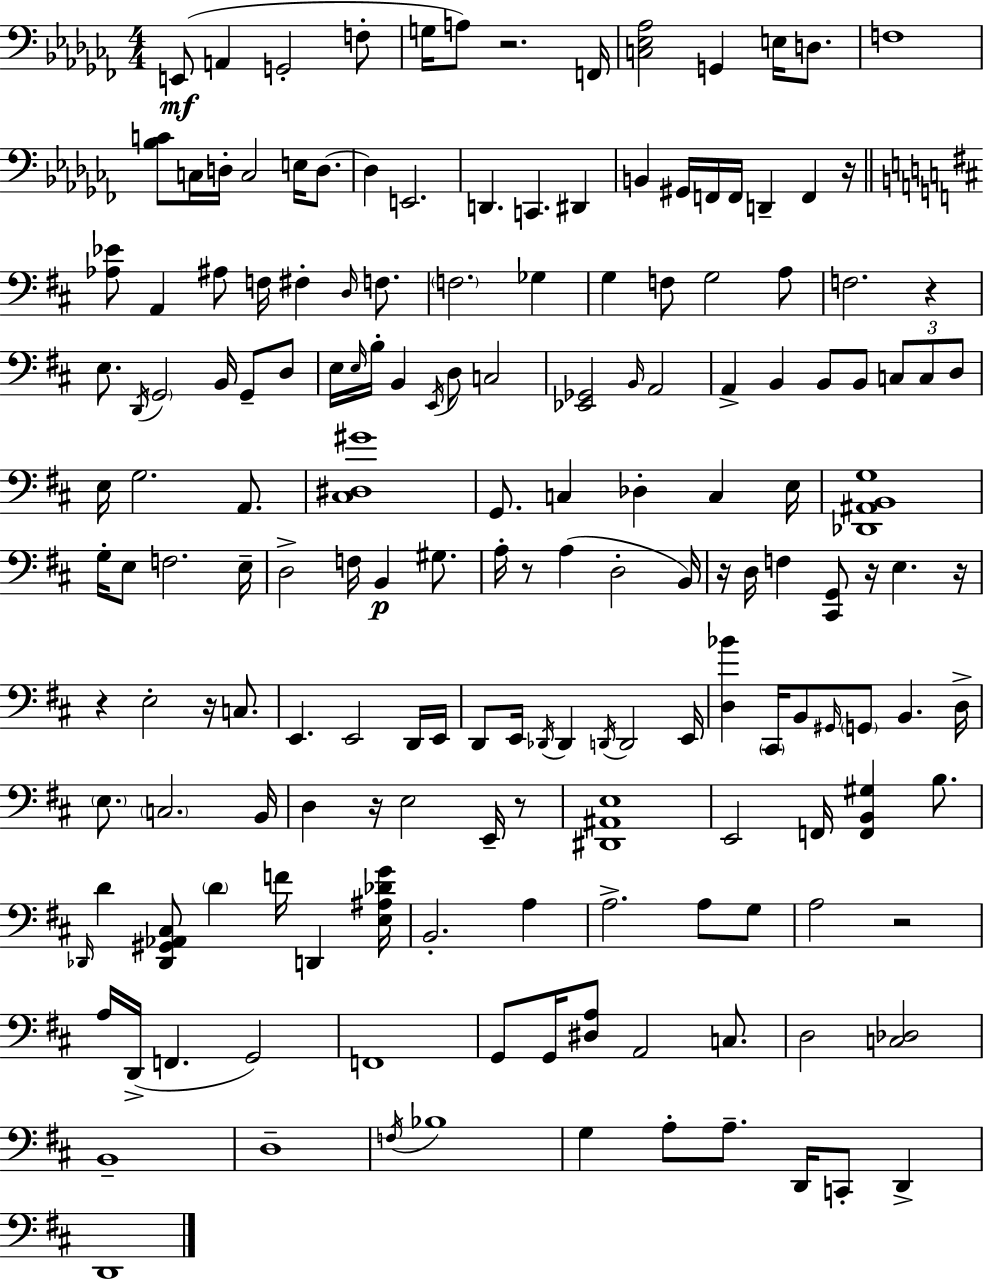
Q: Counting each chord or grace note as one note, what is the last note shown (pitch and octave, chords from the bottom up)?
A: D2